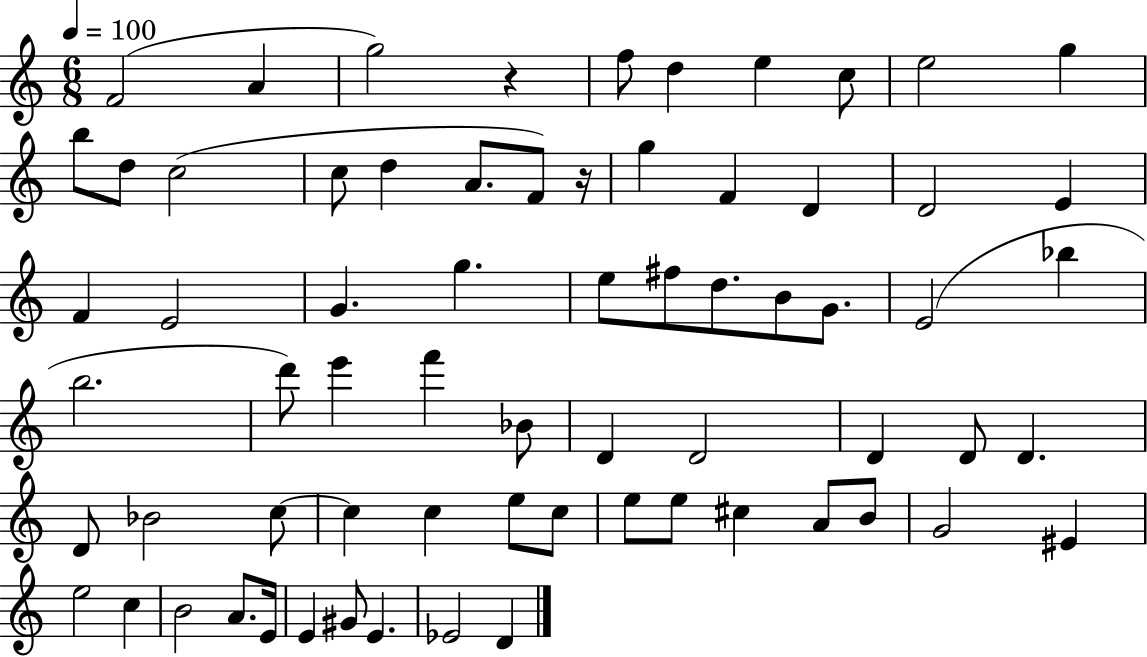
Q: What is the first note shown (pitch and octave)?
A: F4